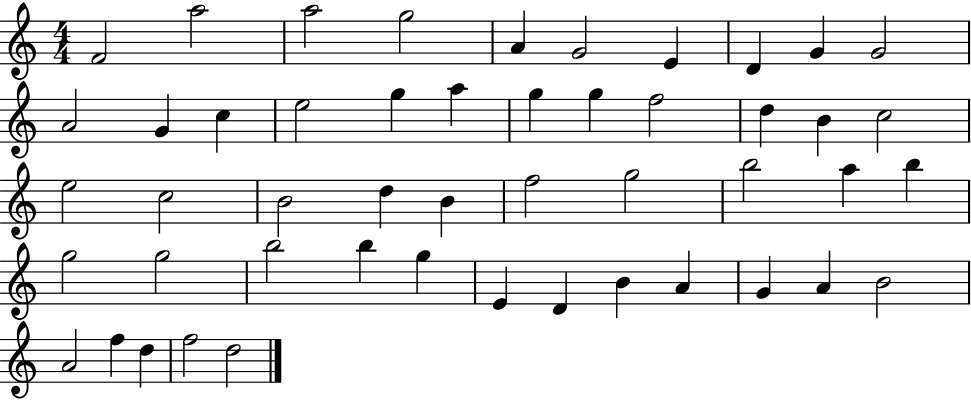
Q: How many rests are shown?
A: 0